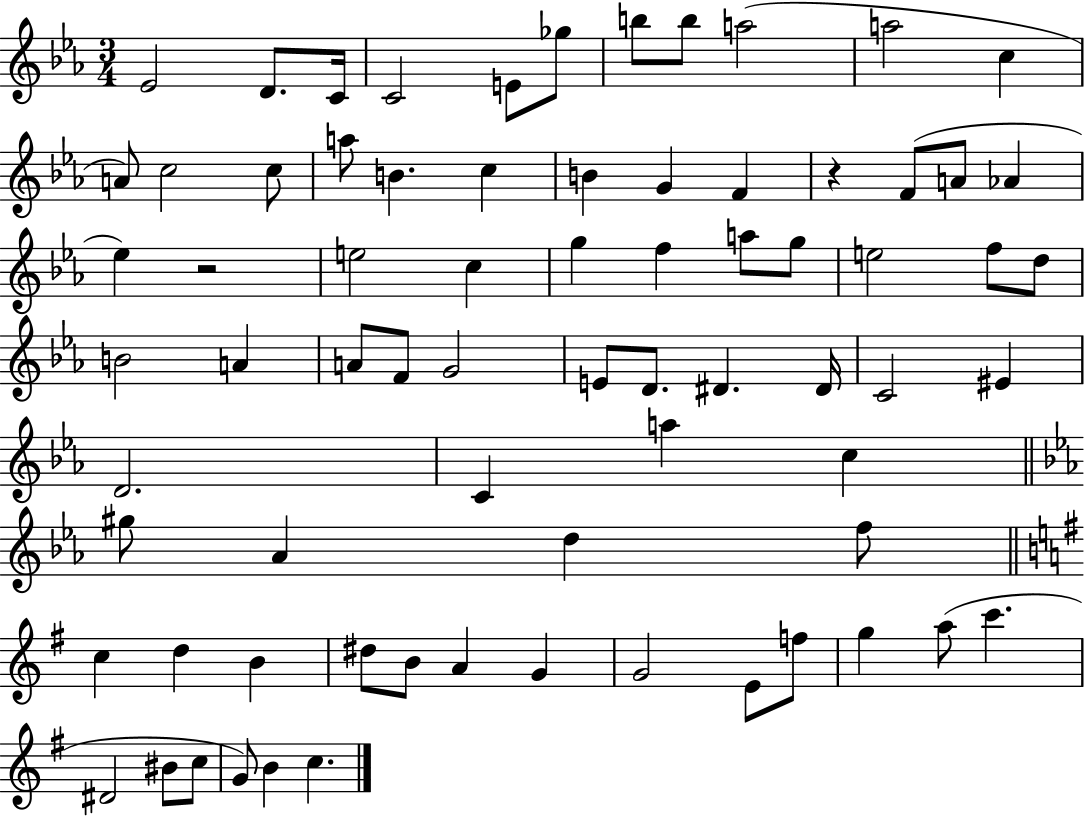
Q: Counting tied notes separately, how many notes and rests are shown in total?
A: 73